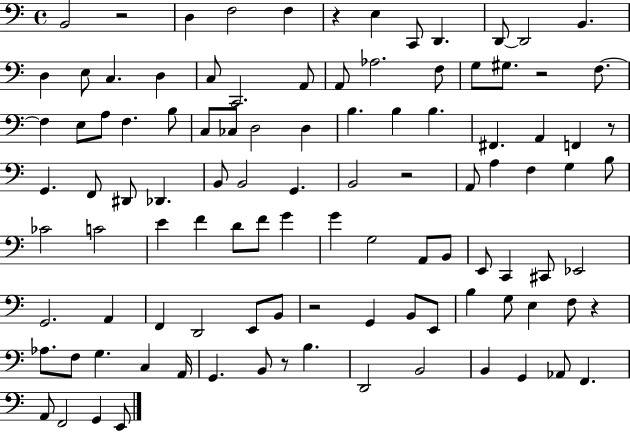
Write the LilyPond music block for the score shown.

{
  \clef bass
  \time 4/4
  \defaultTimeSignature
  \key c \major
  b,2 r2 | d4 f2 f4 | r4 e4 c,8 d,4. | d,8~ d,2 b,4. | \break d4 e8 c4. d4 | c8 c,2. a,8 | a,8 aes2. f8 | g8 gis8. r2 f8.~ | \break f4 e8 a8 f4. b8 | c8 ces8 d2 d4 | b4. b4 b4. | fis,4. a,4 f,4 r8 | \break g,4. f,8 dis,8 des,4. | b,8 b,2 g,4. | b,2 r2 | a,8 a4 f4 g4 b8 | \break ces'2 c'2 | e'4 f'4 d'8 f'8 g'4 | g'4 g2 a,8 b,8 | e,8 c,4 cis,8 ees,2 | \break g,2. a,4 | f,4 d,2 e,8 b,8 | r2 g,4 b,8 e,8 | b4 g8 e4 f8 r4 | \break aes8. f8 g4. c4 a,16 | g,4. b,8 r8 b4. | d,2 b,2 | b,4 g,4 aes,8 f,4. | \break a,8 f,2 g,4 e,8 | \bar "|."
}